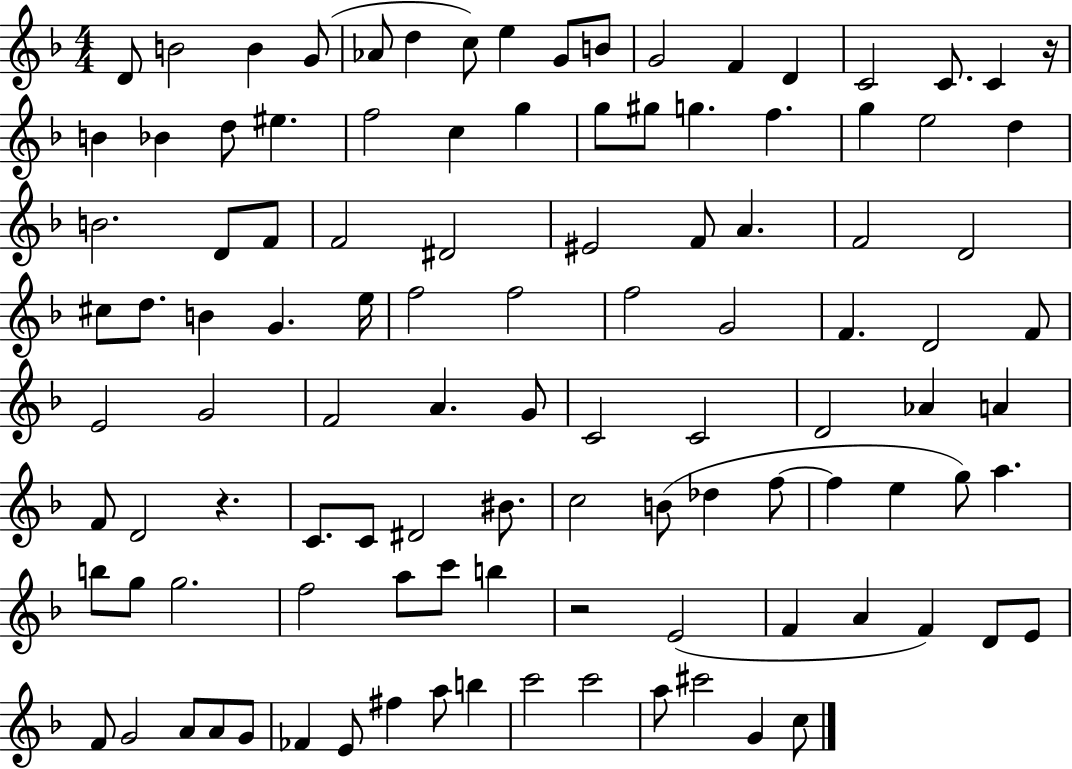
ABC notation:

X:1
T:
M:4/4
L:1/8
K:F
D =B4 =B2 (G | _A d2 c) e2 G =B | G4 F2 D2 | C4 C3/2 C2 z/2 |
=B2 _B2 d ^e3 | f4 c2 g2 | g ^g =g3 f3 | g2 e4 d2 |
=B6 D F | F4 ^D4 | ^E4 F A3 | F4 D4 |
^c d3/2 =B2 G3 e/2 | f4 f4 | f4 G4 | F3 D4 F |
E4 G4 | F4 A3 G | C4 C4 | D4 _A2 =A2 |
F D4 z3 | C3/2 C ^D4 ^B3/2 | c4 (=B _d2 f- | f2 e2 g) a3 |
=b g g6 | f4 a c' =b2 | z4 (E4 | F2 A2 F2) D E |
F G4 A A G | _F2 E ^f2 a =b2 | c'4 c'4 | a ^c'4 G2 =c |]